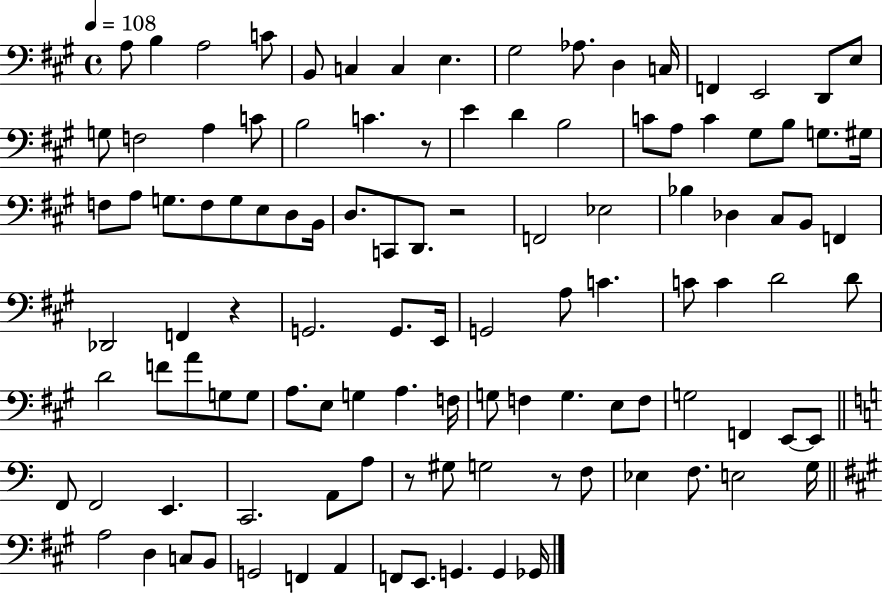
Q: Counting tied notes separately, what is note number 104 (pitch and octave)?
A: G2